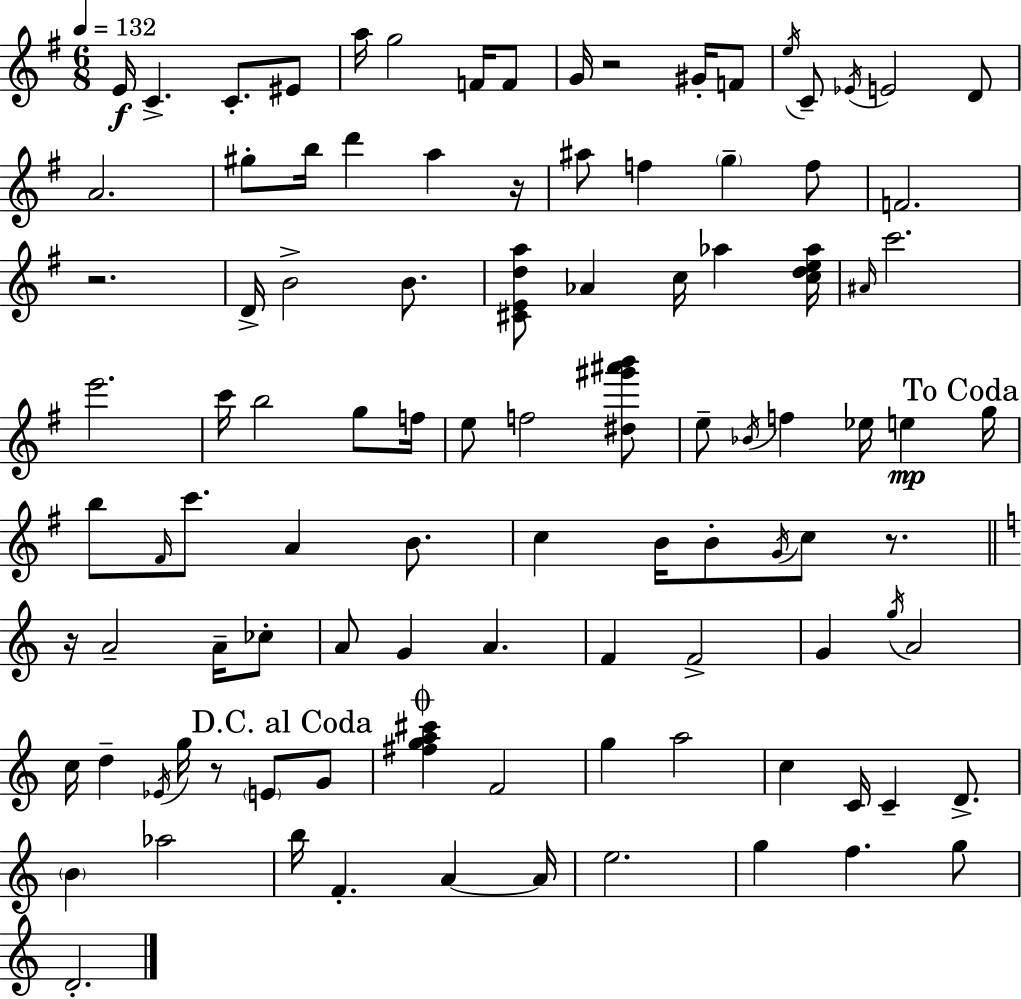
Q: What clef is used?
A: treble